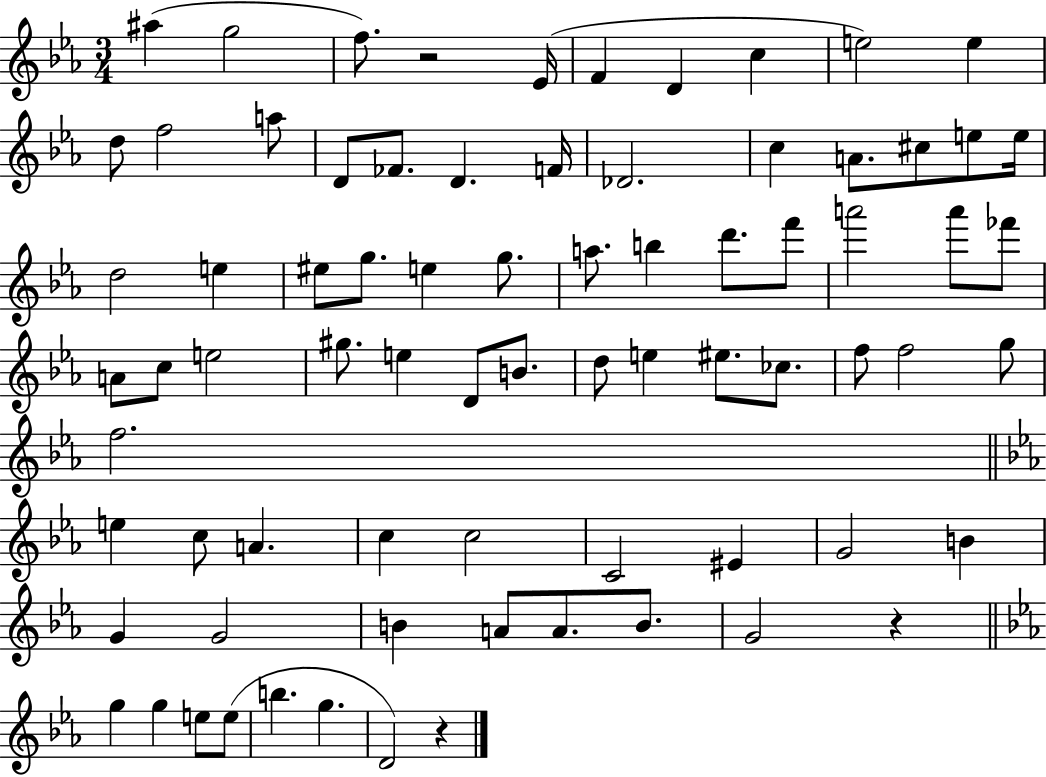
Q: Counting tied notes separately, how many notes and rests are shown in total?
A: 76